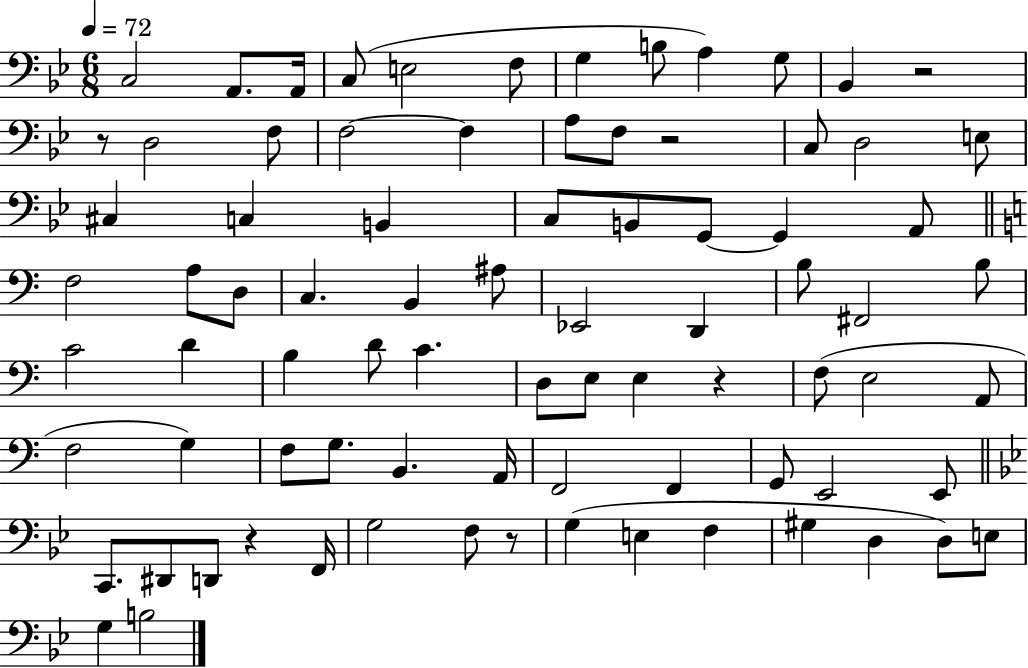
{
  \clef bass
  \numericTimeSignature
  \time 6/8
  \key bes \major
  \tempo 4 = 72
  c2 a,8. a,16 | c8( e2 f8 | g4 b8 a4) g8 | bes,4 r2 | \break r8 d2 f8 | f2~ f4 | a8 f8 r2 | c8 d2 e8 | \break cis4 c4 b,4 | c8 b,8 g,8~ g,4 a,8 | \bar "||" \break \key a \minor f2 a8 d8 | c4. b,4 ais8 | ees,2 d,4 | b8 fis,2 b8 | \break c'2 d'4 | b4 d'8 c'4. | d8 e8 e4 r4 | f8( e2 a,8 | \break f2 g4) | f8 g8. b,4. a,16 | f,2 f,4 | g,8 e,2 e,8 | \break \bar "||" \break \key g \minor c,8. dis,8 d,8 r4 f,16 | g2 f8 r8 | g4( e4 f4 | gis4 d4 d8) e8 | \break g4 b2 | \bar "|."
}